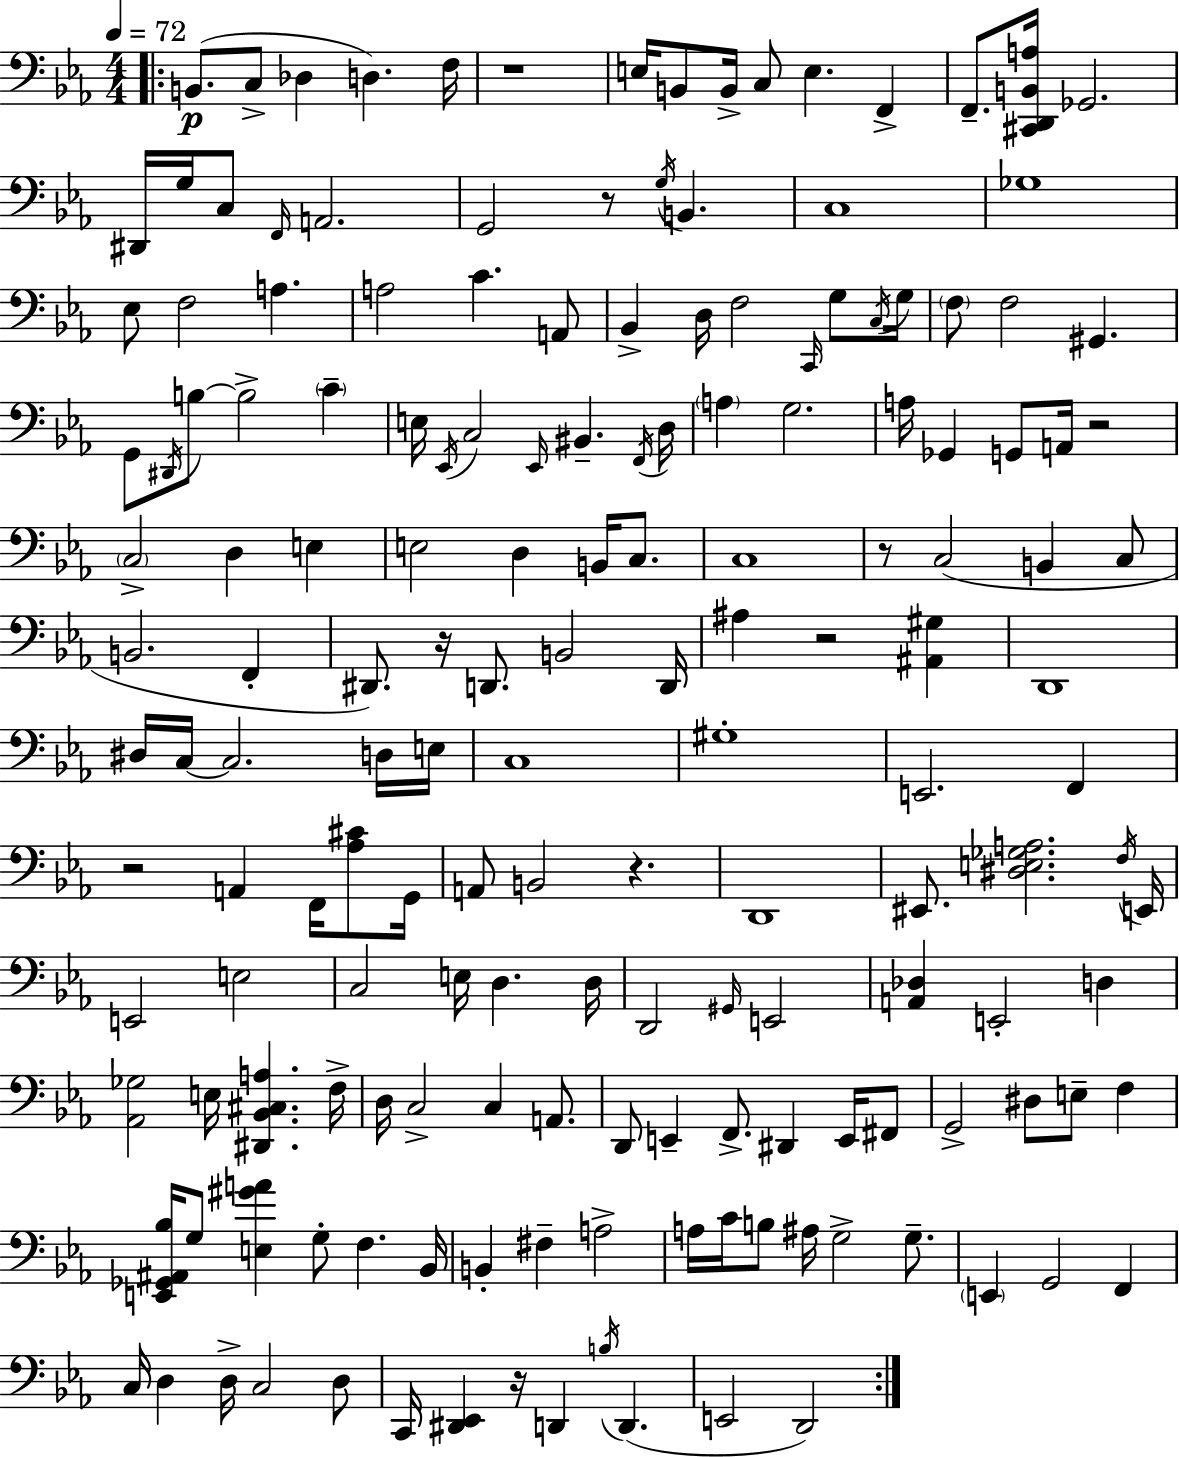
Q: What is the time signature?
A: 4/4